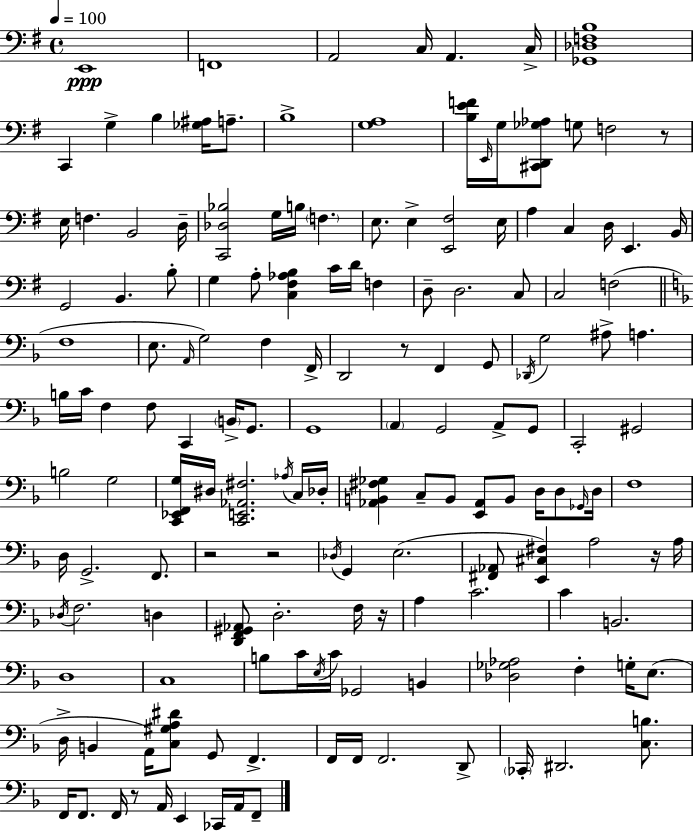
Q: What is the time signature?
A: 4/4